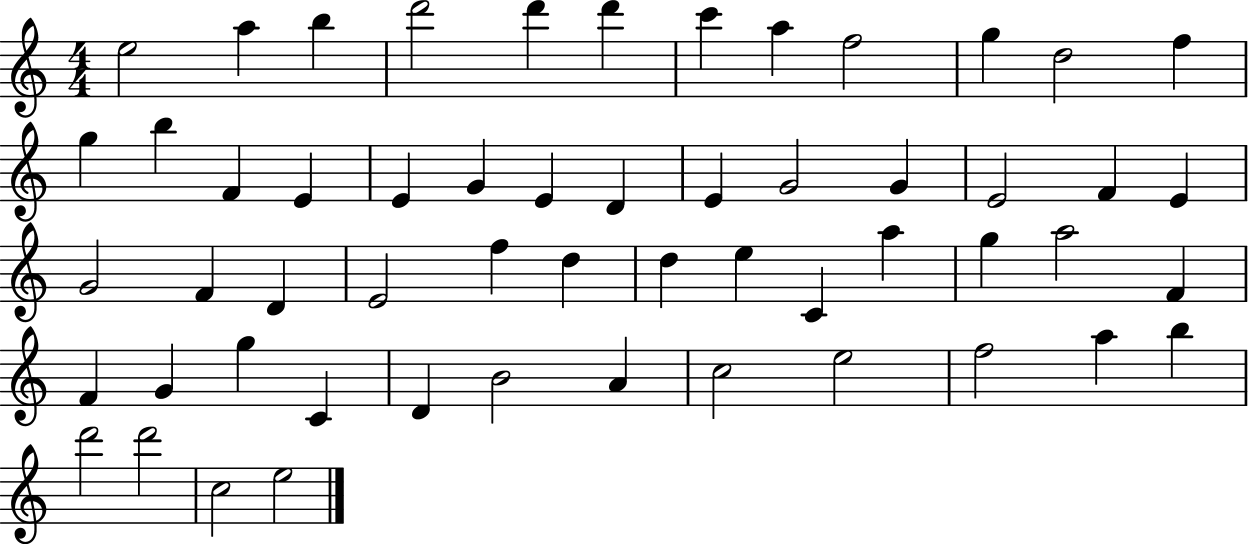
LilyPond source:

{
  \clef treble
  \numericTimeSignature
  \time 4/4
  \key c \major
  e''2 a''4 b''4 | d'''2 d'''4 d'''4 | c'''4 a''4 f''2 | g''4 d''2 f''4 | \break g''4 b''4 f'4 e'4 | e'4 g'4 e'4 d'4 | e'4 g'2 g'4 | e'2 f'4 e'4 | \break g'2 f'4 d'4 | e'2 f''4 d''4 | d''4 e''4 c'4 a''4 | g''4 a''2 f'4 | \break f'4 g'4 g''4 c'4 | d'4 b'2 a'4 | c''2 e''2 | f''2 a''4 b''4 | \break d'''2 d'''2 | c''2 e''2 | \bar "|."
}